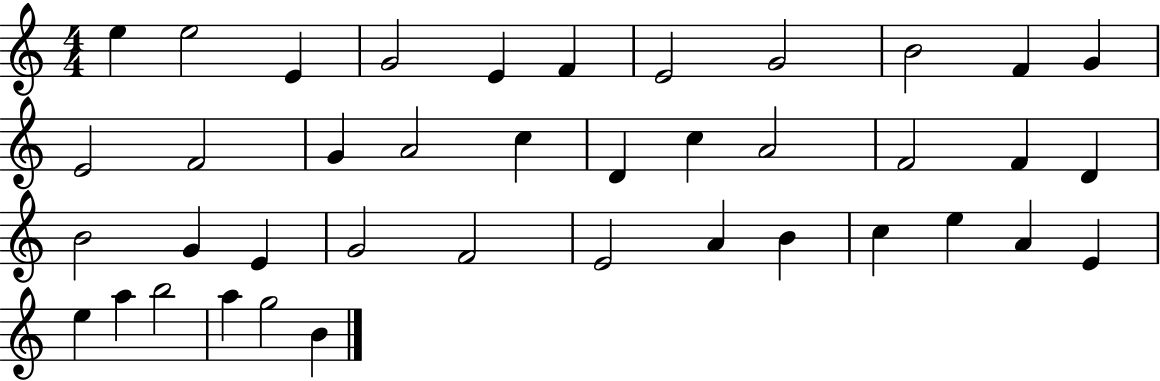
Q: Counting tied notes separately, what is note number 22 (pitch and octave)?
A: D4